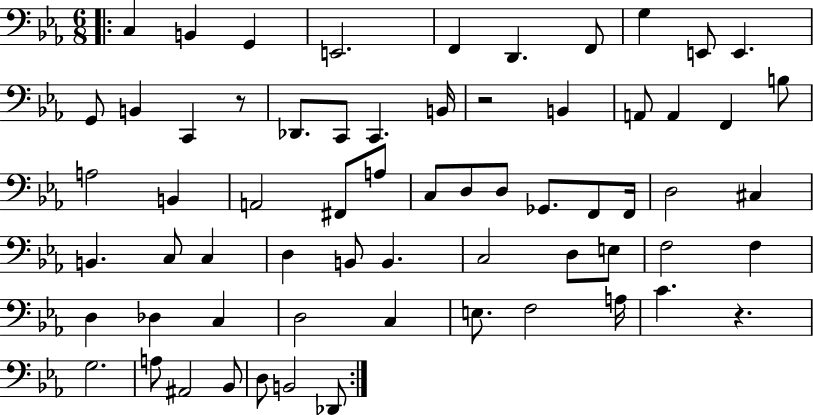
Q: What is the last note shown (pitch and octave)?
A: Db2